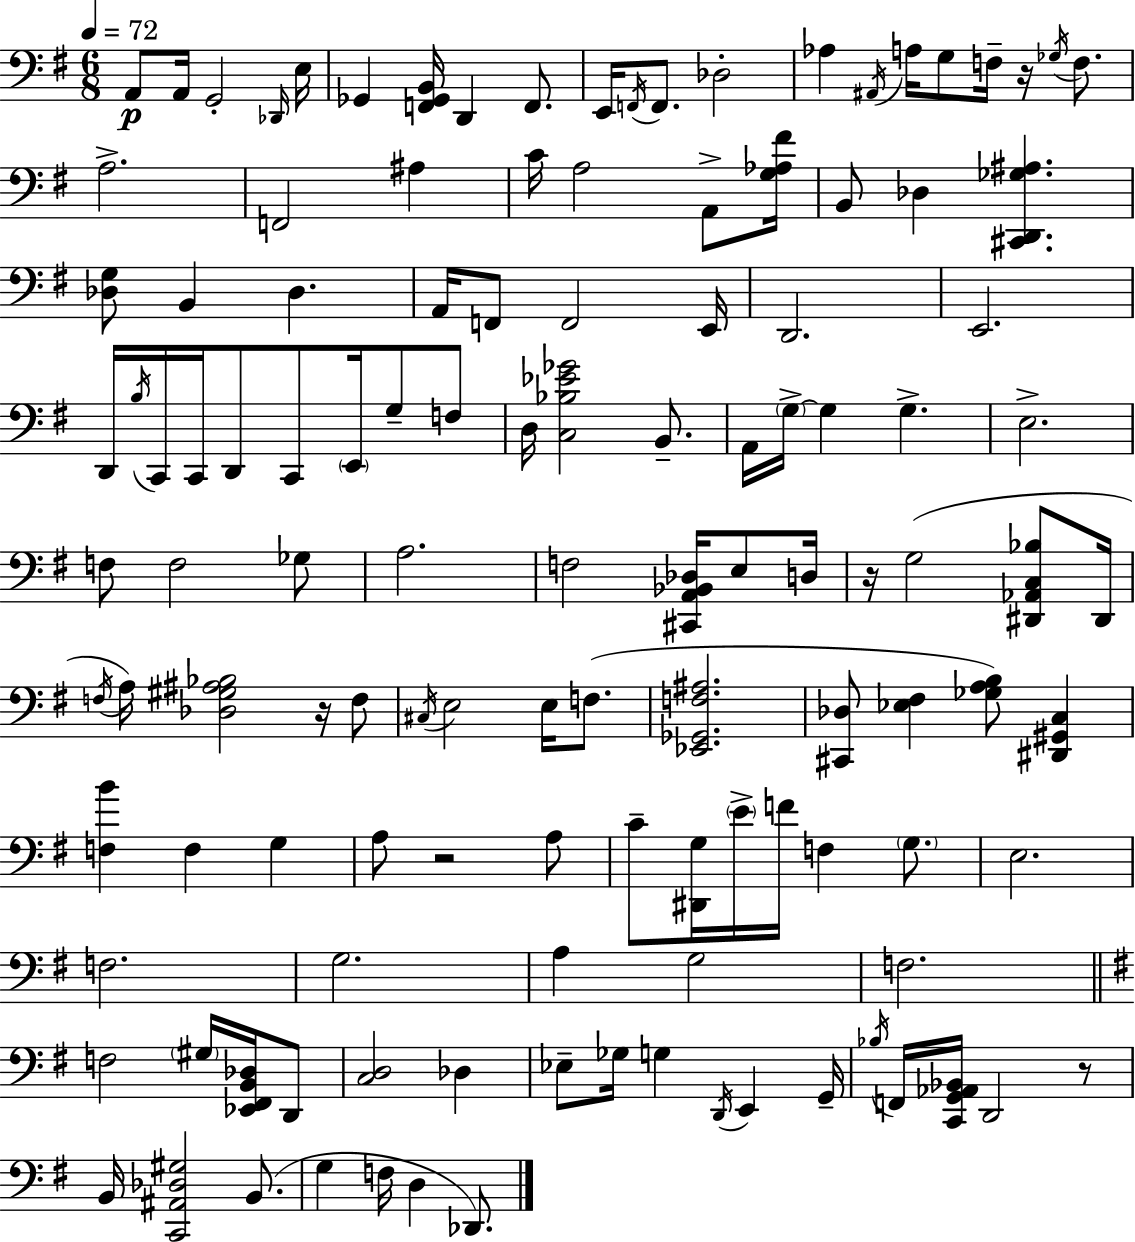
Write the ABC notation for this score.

X:1
T:
M:6/8
L:1/8
Q:1/4=72
K:Em clef=bass
!p!A,, A,,/2 .G,,4 {_D,,/2} E,/2 | _G,,2 [=F,,_G,,B,,]/2 D,,2 =F,,3/2 | E,,/2 {/=F,,/2} =F,,3/2 ._D,4 | _A,2 {/^A,,/2} =A,/2 G, !tenuto!=F,/2 z/2 {/_G,/2} =F,3/2 |
!accent!A,6 | =F,,4 ^A,2 | C/2 A,4 !accent!A,, [G,_A,F]/2 | B,, _D,2 [^C,,=D,,_G,^A,]3 |
[_D,G,] B,,2 _D,3 | A,,/2 =F,, =F,,4 E,,/2 | D,,6 | E,,6 |
D,,/2 {/B,/2} C,,/2 C,,/2 D,, C,, E,,/2 !tenuto!G, =F, | D,/2 [C,_B,_E_G]4 !tenuto!=B,,3/2 | A,,/2 !accent!G,/2- G,2 !accent!G,3 | !accent!E,6 |
=F, =F,4 _G, | A,6 | =F,4 [^C,,A,,_B,,_D,]/2 E, =D,/2 | z/2 (G,4 [^D,,_A,,C,_B,] ^D,,/2 |
{/=F,/2} A,/2) [_D,^G,^A,_B,]4 z/2 =F, | {/^C,/2} E,4 E,/2 (=F,3/2 | [_E,,_G,,=F,^A,]6 | [^C,,_D,] [_E,F,]2 [_G,A,B,]) [^D,,^G,,=C,]2 |
[=F,B]2 =F,2 G,2 | A, z4 A, | !tenuto!C [^D,,G,]/2 !accent!E/2 =F/2 =F,2 G,3/2 | E,6 |
=F,6 | G,6 | A,2 G,4 | =F,6 ||
K:G clef=bass
=F,4 ^G,/2 [_E,,^F,,B,,_D,]/2 =D,, | [C,D,]4 _D,2 | !tenuto!_E, _G,/2 =G,2 {/D,,/2} =E,,2 !tenuto!=G,,/2 | {/_B,/2} =F,,/2 [C,,G,,_A,,_B,,]/2 D,,4 z |
B,,/2 [C,,^A,,_D,^G,]4 (B,,3/2 | G,2 =F,/2 D,2 _D,,3/2) |]